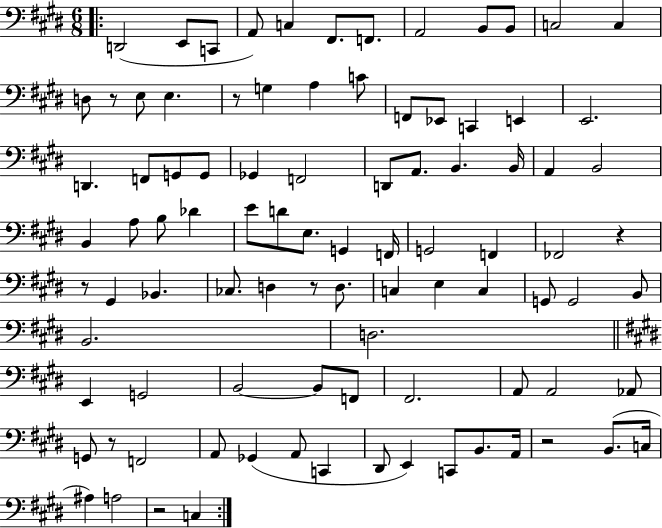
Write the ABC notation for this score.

X:1
T:
M:6/8
L:1/8
K:E clef=bass
|: (=D,,4 E,, =C,, | A,,) =C,2 F,,3/2 =F,,3/2 | A,,4 B,, B,, | =C,4 =C,2 |
=D, z E, E,3 | z =G,2 A,2 =C | =F,, _E,, =C,,2 =E,,2 | E,,6 |
=D,,3 =F,, =G,, =G,, | _G,,2 =F,,4 | =D,, A,,3/2 B,,3 B,,/2 | A,,2 B,,4 |
B,,2 A, B, _D2 | E =D E,3/2 =G,,2 =F,,/2 | =G,,4 =F,,2 | _F,,4 z2 |
z G,,2 _B,,3 | _C,3/2 =D,2 z =D,3/2 | =C,2 E,2 =C,2 | =G,, =G,,4 B,, |
B,,6 | =D,6 ||
K:E clef=bass
E,,2 =G,,4 | B,,4- B,, =F,, | F,,6 | A,, A,,4 _A,, |
=G,, z =F,,4 | A,, (_G,,2 A,, =C,,2 | D,, E,,2) =C,, B,,3/2 A,,/2 | z4 (B,,3/2 =C,/2 |
^A,2) =A,4 | z4 =C,2 :|